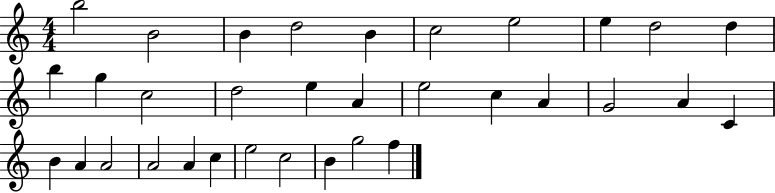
{
  \clef treble
  \numericTimeSignature
  \time 4/4
  \key c \major
  b''2 b'2 | b'4 d''2 b'4 | c''2 e''2 | e''4 d''2 d''4 | \break b''4 g''4 c''2 | d''2 e''4 a'4 | e''2 c''4 a'4 | g'2 a'4 c'4 | \break b'4 a'4 a'2 | a'2 a'4 c''4 | e''2 c''2 | b'4 g''2 f''4 | \break \bar "|."
}